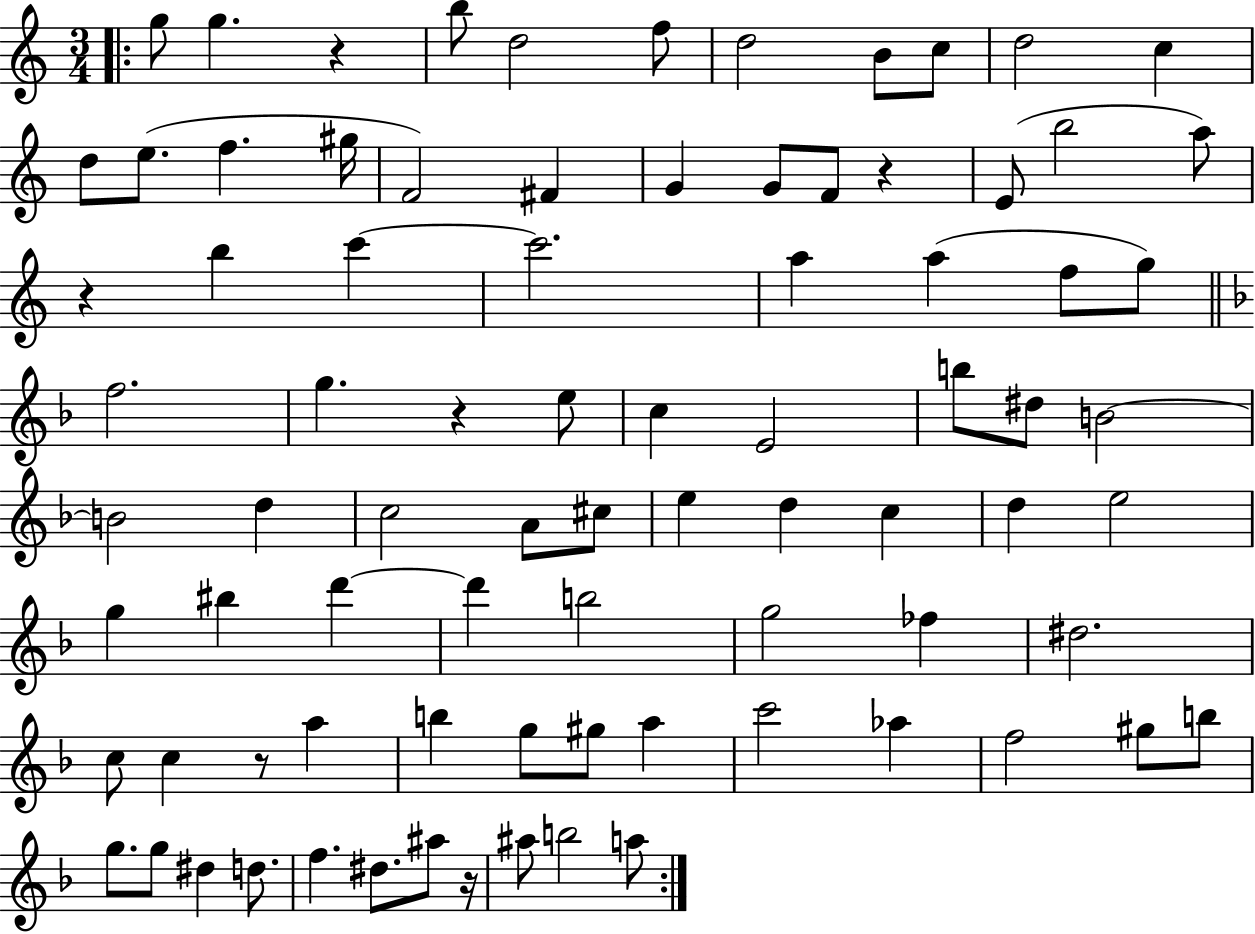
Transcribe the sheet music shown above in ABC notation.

X:1
T:
M:3/4
L:1/8
K:C
|: g g3 z2 | b d4 f | d4 B c | d4 c2 |
d (e3/2 f3 ^g/2 | F4) ^F2 | G2 G F z2 | (E b4 a) |
z2 b2 c'2- | c'6 | a2 (a2 f g) ||
K:F
f6 | g3 z2 e | c2 E4 | =b ^d =B4- |
=B4 d2 | c4 A ^c | e2 d2 c2 | d2 e4 |
g2 ^b2 d'2- | d'2 =b4 | g4 _f2 | ^d6 |
c c2 z a2 | =b2 g ^g a2 | c'4 _a2 | f4 ^g =b |
g3/2 g ^d2 =d3/2 | f3 ^d3/2 ^a z/2 | ^a =b4 =a :|